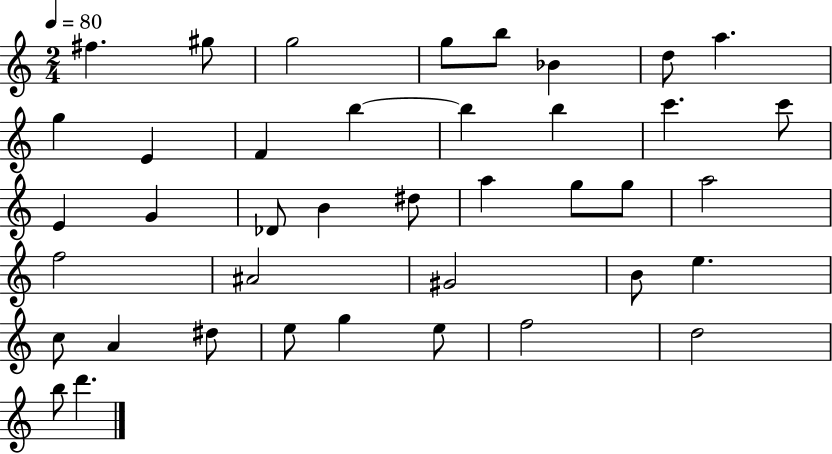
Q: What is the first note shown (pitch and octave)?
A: F#5